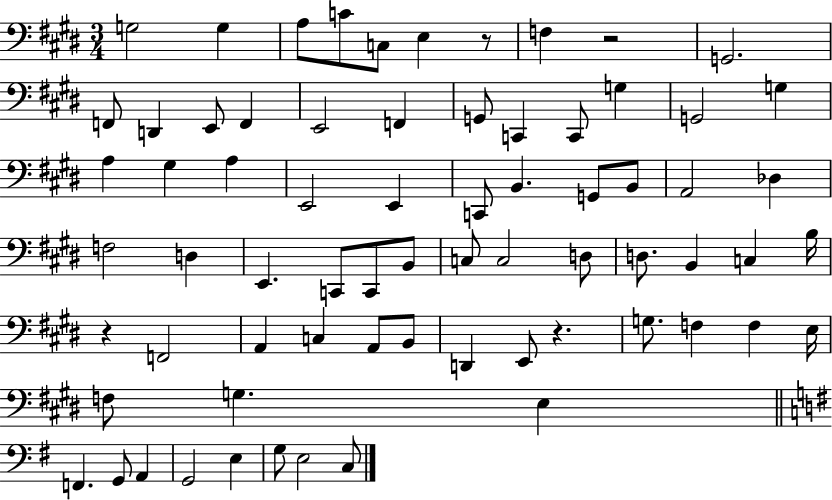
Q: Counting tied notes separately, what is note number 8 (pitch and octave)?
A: G2